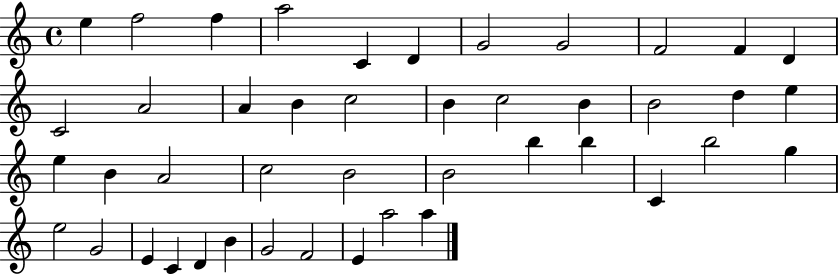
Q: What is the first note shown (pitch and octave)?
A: E5